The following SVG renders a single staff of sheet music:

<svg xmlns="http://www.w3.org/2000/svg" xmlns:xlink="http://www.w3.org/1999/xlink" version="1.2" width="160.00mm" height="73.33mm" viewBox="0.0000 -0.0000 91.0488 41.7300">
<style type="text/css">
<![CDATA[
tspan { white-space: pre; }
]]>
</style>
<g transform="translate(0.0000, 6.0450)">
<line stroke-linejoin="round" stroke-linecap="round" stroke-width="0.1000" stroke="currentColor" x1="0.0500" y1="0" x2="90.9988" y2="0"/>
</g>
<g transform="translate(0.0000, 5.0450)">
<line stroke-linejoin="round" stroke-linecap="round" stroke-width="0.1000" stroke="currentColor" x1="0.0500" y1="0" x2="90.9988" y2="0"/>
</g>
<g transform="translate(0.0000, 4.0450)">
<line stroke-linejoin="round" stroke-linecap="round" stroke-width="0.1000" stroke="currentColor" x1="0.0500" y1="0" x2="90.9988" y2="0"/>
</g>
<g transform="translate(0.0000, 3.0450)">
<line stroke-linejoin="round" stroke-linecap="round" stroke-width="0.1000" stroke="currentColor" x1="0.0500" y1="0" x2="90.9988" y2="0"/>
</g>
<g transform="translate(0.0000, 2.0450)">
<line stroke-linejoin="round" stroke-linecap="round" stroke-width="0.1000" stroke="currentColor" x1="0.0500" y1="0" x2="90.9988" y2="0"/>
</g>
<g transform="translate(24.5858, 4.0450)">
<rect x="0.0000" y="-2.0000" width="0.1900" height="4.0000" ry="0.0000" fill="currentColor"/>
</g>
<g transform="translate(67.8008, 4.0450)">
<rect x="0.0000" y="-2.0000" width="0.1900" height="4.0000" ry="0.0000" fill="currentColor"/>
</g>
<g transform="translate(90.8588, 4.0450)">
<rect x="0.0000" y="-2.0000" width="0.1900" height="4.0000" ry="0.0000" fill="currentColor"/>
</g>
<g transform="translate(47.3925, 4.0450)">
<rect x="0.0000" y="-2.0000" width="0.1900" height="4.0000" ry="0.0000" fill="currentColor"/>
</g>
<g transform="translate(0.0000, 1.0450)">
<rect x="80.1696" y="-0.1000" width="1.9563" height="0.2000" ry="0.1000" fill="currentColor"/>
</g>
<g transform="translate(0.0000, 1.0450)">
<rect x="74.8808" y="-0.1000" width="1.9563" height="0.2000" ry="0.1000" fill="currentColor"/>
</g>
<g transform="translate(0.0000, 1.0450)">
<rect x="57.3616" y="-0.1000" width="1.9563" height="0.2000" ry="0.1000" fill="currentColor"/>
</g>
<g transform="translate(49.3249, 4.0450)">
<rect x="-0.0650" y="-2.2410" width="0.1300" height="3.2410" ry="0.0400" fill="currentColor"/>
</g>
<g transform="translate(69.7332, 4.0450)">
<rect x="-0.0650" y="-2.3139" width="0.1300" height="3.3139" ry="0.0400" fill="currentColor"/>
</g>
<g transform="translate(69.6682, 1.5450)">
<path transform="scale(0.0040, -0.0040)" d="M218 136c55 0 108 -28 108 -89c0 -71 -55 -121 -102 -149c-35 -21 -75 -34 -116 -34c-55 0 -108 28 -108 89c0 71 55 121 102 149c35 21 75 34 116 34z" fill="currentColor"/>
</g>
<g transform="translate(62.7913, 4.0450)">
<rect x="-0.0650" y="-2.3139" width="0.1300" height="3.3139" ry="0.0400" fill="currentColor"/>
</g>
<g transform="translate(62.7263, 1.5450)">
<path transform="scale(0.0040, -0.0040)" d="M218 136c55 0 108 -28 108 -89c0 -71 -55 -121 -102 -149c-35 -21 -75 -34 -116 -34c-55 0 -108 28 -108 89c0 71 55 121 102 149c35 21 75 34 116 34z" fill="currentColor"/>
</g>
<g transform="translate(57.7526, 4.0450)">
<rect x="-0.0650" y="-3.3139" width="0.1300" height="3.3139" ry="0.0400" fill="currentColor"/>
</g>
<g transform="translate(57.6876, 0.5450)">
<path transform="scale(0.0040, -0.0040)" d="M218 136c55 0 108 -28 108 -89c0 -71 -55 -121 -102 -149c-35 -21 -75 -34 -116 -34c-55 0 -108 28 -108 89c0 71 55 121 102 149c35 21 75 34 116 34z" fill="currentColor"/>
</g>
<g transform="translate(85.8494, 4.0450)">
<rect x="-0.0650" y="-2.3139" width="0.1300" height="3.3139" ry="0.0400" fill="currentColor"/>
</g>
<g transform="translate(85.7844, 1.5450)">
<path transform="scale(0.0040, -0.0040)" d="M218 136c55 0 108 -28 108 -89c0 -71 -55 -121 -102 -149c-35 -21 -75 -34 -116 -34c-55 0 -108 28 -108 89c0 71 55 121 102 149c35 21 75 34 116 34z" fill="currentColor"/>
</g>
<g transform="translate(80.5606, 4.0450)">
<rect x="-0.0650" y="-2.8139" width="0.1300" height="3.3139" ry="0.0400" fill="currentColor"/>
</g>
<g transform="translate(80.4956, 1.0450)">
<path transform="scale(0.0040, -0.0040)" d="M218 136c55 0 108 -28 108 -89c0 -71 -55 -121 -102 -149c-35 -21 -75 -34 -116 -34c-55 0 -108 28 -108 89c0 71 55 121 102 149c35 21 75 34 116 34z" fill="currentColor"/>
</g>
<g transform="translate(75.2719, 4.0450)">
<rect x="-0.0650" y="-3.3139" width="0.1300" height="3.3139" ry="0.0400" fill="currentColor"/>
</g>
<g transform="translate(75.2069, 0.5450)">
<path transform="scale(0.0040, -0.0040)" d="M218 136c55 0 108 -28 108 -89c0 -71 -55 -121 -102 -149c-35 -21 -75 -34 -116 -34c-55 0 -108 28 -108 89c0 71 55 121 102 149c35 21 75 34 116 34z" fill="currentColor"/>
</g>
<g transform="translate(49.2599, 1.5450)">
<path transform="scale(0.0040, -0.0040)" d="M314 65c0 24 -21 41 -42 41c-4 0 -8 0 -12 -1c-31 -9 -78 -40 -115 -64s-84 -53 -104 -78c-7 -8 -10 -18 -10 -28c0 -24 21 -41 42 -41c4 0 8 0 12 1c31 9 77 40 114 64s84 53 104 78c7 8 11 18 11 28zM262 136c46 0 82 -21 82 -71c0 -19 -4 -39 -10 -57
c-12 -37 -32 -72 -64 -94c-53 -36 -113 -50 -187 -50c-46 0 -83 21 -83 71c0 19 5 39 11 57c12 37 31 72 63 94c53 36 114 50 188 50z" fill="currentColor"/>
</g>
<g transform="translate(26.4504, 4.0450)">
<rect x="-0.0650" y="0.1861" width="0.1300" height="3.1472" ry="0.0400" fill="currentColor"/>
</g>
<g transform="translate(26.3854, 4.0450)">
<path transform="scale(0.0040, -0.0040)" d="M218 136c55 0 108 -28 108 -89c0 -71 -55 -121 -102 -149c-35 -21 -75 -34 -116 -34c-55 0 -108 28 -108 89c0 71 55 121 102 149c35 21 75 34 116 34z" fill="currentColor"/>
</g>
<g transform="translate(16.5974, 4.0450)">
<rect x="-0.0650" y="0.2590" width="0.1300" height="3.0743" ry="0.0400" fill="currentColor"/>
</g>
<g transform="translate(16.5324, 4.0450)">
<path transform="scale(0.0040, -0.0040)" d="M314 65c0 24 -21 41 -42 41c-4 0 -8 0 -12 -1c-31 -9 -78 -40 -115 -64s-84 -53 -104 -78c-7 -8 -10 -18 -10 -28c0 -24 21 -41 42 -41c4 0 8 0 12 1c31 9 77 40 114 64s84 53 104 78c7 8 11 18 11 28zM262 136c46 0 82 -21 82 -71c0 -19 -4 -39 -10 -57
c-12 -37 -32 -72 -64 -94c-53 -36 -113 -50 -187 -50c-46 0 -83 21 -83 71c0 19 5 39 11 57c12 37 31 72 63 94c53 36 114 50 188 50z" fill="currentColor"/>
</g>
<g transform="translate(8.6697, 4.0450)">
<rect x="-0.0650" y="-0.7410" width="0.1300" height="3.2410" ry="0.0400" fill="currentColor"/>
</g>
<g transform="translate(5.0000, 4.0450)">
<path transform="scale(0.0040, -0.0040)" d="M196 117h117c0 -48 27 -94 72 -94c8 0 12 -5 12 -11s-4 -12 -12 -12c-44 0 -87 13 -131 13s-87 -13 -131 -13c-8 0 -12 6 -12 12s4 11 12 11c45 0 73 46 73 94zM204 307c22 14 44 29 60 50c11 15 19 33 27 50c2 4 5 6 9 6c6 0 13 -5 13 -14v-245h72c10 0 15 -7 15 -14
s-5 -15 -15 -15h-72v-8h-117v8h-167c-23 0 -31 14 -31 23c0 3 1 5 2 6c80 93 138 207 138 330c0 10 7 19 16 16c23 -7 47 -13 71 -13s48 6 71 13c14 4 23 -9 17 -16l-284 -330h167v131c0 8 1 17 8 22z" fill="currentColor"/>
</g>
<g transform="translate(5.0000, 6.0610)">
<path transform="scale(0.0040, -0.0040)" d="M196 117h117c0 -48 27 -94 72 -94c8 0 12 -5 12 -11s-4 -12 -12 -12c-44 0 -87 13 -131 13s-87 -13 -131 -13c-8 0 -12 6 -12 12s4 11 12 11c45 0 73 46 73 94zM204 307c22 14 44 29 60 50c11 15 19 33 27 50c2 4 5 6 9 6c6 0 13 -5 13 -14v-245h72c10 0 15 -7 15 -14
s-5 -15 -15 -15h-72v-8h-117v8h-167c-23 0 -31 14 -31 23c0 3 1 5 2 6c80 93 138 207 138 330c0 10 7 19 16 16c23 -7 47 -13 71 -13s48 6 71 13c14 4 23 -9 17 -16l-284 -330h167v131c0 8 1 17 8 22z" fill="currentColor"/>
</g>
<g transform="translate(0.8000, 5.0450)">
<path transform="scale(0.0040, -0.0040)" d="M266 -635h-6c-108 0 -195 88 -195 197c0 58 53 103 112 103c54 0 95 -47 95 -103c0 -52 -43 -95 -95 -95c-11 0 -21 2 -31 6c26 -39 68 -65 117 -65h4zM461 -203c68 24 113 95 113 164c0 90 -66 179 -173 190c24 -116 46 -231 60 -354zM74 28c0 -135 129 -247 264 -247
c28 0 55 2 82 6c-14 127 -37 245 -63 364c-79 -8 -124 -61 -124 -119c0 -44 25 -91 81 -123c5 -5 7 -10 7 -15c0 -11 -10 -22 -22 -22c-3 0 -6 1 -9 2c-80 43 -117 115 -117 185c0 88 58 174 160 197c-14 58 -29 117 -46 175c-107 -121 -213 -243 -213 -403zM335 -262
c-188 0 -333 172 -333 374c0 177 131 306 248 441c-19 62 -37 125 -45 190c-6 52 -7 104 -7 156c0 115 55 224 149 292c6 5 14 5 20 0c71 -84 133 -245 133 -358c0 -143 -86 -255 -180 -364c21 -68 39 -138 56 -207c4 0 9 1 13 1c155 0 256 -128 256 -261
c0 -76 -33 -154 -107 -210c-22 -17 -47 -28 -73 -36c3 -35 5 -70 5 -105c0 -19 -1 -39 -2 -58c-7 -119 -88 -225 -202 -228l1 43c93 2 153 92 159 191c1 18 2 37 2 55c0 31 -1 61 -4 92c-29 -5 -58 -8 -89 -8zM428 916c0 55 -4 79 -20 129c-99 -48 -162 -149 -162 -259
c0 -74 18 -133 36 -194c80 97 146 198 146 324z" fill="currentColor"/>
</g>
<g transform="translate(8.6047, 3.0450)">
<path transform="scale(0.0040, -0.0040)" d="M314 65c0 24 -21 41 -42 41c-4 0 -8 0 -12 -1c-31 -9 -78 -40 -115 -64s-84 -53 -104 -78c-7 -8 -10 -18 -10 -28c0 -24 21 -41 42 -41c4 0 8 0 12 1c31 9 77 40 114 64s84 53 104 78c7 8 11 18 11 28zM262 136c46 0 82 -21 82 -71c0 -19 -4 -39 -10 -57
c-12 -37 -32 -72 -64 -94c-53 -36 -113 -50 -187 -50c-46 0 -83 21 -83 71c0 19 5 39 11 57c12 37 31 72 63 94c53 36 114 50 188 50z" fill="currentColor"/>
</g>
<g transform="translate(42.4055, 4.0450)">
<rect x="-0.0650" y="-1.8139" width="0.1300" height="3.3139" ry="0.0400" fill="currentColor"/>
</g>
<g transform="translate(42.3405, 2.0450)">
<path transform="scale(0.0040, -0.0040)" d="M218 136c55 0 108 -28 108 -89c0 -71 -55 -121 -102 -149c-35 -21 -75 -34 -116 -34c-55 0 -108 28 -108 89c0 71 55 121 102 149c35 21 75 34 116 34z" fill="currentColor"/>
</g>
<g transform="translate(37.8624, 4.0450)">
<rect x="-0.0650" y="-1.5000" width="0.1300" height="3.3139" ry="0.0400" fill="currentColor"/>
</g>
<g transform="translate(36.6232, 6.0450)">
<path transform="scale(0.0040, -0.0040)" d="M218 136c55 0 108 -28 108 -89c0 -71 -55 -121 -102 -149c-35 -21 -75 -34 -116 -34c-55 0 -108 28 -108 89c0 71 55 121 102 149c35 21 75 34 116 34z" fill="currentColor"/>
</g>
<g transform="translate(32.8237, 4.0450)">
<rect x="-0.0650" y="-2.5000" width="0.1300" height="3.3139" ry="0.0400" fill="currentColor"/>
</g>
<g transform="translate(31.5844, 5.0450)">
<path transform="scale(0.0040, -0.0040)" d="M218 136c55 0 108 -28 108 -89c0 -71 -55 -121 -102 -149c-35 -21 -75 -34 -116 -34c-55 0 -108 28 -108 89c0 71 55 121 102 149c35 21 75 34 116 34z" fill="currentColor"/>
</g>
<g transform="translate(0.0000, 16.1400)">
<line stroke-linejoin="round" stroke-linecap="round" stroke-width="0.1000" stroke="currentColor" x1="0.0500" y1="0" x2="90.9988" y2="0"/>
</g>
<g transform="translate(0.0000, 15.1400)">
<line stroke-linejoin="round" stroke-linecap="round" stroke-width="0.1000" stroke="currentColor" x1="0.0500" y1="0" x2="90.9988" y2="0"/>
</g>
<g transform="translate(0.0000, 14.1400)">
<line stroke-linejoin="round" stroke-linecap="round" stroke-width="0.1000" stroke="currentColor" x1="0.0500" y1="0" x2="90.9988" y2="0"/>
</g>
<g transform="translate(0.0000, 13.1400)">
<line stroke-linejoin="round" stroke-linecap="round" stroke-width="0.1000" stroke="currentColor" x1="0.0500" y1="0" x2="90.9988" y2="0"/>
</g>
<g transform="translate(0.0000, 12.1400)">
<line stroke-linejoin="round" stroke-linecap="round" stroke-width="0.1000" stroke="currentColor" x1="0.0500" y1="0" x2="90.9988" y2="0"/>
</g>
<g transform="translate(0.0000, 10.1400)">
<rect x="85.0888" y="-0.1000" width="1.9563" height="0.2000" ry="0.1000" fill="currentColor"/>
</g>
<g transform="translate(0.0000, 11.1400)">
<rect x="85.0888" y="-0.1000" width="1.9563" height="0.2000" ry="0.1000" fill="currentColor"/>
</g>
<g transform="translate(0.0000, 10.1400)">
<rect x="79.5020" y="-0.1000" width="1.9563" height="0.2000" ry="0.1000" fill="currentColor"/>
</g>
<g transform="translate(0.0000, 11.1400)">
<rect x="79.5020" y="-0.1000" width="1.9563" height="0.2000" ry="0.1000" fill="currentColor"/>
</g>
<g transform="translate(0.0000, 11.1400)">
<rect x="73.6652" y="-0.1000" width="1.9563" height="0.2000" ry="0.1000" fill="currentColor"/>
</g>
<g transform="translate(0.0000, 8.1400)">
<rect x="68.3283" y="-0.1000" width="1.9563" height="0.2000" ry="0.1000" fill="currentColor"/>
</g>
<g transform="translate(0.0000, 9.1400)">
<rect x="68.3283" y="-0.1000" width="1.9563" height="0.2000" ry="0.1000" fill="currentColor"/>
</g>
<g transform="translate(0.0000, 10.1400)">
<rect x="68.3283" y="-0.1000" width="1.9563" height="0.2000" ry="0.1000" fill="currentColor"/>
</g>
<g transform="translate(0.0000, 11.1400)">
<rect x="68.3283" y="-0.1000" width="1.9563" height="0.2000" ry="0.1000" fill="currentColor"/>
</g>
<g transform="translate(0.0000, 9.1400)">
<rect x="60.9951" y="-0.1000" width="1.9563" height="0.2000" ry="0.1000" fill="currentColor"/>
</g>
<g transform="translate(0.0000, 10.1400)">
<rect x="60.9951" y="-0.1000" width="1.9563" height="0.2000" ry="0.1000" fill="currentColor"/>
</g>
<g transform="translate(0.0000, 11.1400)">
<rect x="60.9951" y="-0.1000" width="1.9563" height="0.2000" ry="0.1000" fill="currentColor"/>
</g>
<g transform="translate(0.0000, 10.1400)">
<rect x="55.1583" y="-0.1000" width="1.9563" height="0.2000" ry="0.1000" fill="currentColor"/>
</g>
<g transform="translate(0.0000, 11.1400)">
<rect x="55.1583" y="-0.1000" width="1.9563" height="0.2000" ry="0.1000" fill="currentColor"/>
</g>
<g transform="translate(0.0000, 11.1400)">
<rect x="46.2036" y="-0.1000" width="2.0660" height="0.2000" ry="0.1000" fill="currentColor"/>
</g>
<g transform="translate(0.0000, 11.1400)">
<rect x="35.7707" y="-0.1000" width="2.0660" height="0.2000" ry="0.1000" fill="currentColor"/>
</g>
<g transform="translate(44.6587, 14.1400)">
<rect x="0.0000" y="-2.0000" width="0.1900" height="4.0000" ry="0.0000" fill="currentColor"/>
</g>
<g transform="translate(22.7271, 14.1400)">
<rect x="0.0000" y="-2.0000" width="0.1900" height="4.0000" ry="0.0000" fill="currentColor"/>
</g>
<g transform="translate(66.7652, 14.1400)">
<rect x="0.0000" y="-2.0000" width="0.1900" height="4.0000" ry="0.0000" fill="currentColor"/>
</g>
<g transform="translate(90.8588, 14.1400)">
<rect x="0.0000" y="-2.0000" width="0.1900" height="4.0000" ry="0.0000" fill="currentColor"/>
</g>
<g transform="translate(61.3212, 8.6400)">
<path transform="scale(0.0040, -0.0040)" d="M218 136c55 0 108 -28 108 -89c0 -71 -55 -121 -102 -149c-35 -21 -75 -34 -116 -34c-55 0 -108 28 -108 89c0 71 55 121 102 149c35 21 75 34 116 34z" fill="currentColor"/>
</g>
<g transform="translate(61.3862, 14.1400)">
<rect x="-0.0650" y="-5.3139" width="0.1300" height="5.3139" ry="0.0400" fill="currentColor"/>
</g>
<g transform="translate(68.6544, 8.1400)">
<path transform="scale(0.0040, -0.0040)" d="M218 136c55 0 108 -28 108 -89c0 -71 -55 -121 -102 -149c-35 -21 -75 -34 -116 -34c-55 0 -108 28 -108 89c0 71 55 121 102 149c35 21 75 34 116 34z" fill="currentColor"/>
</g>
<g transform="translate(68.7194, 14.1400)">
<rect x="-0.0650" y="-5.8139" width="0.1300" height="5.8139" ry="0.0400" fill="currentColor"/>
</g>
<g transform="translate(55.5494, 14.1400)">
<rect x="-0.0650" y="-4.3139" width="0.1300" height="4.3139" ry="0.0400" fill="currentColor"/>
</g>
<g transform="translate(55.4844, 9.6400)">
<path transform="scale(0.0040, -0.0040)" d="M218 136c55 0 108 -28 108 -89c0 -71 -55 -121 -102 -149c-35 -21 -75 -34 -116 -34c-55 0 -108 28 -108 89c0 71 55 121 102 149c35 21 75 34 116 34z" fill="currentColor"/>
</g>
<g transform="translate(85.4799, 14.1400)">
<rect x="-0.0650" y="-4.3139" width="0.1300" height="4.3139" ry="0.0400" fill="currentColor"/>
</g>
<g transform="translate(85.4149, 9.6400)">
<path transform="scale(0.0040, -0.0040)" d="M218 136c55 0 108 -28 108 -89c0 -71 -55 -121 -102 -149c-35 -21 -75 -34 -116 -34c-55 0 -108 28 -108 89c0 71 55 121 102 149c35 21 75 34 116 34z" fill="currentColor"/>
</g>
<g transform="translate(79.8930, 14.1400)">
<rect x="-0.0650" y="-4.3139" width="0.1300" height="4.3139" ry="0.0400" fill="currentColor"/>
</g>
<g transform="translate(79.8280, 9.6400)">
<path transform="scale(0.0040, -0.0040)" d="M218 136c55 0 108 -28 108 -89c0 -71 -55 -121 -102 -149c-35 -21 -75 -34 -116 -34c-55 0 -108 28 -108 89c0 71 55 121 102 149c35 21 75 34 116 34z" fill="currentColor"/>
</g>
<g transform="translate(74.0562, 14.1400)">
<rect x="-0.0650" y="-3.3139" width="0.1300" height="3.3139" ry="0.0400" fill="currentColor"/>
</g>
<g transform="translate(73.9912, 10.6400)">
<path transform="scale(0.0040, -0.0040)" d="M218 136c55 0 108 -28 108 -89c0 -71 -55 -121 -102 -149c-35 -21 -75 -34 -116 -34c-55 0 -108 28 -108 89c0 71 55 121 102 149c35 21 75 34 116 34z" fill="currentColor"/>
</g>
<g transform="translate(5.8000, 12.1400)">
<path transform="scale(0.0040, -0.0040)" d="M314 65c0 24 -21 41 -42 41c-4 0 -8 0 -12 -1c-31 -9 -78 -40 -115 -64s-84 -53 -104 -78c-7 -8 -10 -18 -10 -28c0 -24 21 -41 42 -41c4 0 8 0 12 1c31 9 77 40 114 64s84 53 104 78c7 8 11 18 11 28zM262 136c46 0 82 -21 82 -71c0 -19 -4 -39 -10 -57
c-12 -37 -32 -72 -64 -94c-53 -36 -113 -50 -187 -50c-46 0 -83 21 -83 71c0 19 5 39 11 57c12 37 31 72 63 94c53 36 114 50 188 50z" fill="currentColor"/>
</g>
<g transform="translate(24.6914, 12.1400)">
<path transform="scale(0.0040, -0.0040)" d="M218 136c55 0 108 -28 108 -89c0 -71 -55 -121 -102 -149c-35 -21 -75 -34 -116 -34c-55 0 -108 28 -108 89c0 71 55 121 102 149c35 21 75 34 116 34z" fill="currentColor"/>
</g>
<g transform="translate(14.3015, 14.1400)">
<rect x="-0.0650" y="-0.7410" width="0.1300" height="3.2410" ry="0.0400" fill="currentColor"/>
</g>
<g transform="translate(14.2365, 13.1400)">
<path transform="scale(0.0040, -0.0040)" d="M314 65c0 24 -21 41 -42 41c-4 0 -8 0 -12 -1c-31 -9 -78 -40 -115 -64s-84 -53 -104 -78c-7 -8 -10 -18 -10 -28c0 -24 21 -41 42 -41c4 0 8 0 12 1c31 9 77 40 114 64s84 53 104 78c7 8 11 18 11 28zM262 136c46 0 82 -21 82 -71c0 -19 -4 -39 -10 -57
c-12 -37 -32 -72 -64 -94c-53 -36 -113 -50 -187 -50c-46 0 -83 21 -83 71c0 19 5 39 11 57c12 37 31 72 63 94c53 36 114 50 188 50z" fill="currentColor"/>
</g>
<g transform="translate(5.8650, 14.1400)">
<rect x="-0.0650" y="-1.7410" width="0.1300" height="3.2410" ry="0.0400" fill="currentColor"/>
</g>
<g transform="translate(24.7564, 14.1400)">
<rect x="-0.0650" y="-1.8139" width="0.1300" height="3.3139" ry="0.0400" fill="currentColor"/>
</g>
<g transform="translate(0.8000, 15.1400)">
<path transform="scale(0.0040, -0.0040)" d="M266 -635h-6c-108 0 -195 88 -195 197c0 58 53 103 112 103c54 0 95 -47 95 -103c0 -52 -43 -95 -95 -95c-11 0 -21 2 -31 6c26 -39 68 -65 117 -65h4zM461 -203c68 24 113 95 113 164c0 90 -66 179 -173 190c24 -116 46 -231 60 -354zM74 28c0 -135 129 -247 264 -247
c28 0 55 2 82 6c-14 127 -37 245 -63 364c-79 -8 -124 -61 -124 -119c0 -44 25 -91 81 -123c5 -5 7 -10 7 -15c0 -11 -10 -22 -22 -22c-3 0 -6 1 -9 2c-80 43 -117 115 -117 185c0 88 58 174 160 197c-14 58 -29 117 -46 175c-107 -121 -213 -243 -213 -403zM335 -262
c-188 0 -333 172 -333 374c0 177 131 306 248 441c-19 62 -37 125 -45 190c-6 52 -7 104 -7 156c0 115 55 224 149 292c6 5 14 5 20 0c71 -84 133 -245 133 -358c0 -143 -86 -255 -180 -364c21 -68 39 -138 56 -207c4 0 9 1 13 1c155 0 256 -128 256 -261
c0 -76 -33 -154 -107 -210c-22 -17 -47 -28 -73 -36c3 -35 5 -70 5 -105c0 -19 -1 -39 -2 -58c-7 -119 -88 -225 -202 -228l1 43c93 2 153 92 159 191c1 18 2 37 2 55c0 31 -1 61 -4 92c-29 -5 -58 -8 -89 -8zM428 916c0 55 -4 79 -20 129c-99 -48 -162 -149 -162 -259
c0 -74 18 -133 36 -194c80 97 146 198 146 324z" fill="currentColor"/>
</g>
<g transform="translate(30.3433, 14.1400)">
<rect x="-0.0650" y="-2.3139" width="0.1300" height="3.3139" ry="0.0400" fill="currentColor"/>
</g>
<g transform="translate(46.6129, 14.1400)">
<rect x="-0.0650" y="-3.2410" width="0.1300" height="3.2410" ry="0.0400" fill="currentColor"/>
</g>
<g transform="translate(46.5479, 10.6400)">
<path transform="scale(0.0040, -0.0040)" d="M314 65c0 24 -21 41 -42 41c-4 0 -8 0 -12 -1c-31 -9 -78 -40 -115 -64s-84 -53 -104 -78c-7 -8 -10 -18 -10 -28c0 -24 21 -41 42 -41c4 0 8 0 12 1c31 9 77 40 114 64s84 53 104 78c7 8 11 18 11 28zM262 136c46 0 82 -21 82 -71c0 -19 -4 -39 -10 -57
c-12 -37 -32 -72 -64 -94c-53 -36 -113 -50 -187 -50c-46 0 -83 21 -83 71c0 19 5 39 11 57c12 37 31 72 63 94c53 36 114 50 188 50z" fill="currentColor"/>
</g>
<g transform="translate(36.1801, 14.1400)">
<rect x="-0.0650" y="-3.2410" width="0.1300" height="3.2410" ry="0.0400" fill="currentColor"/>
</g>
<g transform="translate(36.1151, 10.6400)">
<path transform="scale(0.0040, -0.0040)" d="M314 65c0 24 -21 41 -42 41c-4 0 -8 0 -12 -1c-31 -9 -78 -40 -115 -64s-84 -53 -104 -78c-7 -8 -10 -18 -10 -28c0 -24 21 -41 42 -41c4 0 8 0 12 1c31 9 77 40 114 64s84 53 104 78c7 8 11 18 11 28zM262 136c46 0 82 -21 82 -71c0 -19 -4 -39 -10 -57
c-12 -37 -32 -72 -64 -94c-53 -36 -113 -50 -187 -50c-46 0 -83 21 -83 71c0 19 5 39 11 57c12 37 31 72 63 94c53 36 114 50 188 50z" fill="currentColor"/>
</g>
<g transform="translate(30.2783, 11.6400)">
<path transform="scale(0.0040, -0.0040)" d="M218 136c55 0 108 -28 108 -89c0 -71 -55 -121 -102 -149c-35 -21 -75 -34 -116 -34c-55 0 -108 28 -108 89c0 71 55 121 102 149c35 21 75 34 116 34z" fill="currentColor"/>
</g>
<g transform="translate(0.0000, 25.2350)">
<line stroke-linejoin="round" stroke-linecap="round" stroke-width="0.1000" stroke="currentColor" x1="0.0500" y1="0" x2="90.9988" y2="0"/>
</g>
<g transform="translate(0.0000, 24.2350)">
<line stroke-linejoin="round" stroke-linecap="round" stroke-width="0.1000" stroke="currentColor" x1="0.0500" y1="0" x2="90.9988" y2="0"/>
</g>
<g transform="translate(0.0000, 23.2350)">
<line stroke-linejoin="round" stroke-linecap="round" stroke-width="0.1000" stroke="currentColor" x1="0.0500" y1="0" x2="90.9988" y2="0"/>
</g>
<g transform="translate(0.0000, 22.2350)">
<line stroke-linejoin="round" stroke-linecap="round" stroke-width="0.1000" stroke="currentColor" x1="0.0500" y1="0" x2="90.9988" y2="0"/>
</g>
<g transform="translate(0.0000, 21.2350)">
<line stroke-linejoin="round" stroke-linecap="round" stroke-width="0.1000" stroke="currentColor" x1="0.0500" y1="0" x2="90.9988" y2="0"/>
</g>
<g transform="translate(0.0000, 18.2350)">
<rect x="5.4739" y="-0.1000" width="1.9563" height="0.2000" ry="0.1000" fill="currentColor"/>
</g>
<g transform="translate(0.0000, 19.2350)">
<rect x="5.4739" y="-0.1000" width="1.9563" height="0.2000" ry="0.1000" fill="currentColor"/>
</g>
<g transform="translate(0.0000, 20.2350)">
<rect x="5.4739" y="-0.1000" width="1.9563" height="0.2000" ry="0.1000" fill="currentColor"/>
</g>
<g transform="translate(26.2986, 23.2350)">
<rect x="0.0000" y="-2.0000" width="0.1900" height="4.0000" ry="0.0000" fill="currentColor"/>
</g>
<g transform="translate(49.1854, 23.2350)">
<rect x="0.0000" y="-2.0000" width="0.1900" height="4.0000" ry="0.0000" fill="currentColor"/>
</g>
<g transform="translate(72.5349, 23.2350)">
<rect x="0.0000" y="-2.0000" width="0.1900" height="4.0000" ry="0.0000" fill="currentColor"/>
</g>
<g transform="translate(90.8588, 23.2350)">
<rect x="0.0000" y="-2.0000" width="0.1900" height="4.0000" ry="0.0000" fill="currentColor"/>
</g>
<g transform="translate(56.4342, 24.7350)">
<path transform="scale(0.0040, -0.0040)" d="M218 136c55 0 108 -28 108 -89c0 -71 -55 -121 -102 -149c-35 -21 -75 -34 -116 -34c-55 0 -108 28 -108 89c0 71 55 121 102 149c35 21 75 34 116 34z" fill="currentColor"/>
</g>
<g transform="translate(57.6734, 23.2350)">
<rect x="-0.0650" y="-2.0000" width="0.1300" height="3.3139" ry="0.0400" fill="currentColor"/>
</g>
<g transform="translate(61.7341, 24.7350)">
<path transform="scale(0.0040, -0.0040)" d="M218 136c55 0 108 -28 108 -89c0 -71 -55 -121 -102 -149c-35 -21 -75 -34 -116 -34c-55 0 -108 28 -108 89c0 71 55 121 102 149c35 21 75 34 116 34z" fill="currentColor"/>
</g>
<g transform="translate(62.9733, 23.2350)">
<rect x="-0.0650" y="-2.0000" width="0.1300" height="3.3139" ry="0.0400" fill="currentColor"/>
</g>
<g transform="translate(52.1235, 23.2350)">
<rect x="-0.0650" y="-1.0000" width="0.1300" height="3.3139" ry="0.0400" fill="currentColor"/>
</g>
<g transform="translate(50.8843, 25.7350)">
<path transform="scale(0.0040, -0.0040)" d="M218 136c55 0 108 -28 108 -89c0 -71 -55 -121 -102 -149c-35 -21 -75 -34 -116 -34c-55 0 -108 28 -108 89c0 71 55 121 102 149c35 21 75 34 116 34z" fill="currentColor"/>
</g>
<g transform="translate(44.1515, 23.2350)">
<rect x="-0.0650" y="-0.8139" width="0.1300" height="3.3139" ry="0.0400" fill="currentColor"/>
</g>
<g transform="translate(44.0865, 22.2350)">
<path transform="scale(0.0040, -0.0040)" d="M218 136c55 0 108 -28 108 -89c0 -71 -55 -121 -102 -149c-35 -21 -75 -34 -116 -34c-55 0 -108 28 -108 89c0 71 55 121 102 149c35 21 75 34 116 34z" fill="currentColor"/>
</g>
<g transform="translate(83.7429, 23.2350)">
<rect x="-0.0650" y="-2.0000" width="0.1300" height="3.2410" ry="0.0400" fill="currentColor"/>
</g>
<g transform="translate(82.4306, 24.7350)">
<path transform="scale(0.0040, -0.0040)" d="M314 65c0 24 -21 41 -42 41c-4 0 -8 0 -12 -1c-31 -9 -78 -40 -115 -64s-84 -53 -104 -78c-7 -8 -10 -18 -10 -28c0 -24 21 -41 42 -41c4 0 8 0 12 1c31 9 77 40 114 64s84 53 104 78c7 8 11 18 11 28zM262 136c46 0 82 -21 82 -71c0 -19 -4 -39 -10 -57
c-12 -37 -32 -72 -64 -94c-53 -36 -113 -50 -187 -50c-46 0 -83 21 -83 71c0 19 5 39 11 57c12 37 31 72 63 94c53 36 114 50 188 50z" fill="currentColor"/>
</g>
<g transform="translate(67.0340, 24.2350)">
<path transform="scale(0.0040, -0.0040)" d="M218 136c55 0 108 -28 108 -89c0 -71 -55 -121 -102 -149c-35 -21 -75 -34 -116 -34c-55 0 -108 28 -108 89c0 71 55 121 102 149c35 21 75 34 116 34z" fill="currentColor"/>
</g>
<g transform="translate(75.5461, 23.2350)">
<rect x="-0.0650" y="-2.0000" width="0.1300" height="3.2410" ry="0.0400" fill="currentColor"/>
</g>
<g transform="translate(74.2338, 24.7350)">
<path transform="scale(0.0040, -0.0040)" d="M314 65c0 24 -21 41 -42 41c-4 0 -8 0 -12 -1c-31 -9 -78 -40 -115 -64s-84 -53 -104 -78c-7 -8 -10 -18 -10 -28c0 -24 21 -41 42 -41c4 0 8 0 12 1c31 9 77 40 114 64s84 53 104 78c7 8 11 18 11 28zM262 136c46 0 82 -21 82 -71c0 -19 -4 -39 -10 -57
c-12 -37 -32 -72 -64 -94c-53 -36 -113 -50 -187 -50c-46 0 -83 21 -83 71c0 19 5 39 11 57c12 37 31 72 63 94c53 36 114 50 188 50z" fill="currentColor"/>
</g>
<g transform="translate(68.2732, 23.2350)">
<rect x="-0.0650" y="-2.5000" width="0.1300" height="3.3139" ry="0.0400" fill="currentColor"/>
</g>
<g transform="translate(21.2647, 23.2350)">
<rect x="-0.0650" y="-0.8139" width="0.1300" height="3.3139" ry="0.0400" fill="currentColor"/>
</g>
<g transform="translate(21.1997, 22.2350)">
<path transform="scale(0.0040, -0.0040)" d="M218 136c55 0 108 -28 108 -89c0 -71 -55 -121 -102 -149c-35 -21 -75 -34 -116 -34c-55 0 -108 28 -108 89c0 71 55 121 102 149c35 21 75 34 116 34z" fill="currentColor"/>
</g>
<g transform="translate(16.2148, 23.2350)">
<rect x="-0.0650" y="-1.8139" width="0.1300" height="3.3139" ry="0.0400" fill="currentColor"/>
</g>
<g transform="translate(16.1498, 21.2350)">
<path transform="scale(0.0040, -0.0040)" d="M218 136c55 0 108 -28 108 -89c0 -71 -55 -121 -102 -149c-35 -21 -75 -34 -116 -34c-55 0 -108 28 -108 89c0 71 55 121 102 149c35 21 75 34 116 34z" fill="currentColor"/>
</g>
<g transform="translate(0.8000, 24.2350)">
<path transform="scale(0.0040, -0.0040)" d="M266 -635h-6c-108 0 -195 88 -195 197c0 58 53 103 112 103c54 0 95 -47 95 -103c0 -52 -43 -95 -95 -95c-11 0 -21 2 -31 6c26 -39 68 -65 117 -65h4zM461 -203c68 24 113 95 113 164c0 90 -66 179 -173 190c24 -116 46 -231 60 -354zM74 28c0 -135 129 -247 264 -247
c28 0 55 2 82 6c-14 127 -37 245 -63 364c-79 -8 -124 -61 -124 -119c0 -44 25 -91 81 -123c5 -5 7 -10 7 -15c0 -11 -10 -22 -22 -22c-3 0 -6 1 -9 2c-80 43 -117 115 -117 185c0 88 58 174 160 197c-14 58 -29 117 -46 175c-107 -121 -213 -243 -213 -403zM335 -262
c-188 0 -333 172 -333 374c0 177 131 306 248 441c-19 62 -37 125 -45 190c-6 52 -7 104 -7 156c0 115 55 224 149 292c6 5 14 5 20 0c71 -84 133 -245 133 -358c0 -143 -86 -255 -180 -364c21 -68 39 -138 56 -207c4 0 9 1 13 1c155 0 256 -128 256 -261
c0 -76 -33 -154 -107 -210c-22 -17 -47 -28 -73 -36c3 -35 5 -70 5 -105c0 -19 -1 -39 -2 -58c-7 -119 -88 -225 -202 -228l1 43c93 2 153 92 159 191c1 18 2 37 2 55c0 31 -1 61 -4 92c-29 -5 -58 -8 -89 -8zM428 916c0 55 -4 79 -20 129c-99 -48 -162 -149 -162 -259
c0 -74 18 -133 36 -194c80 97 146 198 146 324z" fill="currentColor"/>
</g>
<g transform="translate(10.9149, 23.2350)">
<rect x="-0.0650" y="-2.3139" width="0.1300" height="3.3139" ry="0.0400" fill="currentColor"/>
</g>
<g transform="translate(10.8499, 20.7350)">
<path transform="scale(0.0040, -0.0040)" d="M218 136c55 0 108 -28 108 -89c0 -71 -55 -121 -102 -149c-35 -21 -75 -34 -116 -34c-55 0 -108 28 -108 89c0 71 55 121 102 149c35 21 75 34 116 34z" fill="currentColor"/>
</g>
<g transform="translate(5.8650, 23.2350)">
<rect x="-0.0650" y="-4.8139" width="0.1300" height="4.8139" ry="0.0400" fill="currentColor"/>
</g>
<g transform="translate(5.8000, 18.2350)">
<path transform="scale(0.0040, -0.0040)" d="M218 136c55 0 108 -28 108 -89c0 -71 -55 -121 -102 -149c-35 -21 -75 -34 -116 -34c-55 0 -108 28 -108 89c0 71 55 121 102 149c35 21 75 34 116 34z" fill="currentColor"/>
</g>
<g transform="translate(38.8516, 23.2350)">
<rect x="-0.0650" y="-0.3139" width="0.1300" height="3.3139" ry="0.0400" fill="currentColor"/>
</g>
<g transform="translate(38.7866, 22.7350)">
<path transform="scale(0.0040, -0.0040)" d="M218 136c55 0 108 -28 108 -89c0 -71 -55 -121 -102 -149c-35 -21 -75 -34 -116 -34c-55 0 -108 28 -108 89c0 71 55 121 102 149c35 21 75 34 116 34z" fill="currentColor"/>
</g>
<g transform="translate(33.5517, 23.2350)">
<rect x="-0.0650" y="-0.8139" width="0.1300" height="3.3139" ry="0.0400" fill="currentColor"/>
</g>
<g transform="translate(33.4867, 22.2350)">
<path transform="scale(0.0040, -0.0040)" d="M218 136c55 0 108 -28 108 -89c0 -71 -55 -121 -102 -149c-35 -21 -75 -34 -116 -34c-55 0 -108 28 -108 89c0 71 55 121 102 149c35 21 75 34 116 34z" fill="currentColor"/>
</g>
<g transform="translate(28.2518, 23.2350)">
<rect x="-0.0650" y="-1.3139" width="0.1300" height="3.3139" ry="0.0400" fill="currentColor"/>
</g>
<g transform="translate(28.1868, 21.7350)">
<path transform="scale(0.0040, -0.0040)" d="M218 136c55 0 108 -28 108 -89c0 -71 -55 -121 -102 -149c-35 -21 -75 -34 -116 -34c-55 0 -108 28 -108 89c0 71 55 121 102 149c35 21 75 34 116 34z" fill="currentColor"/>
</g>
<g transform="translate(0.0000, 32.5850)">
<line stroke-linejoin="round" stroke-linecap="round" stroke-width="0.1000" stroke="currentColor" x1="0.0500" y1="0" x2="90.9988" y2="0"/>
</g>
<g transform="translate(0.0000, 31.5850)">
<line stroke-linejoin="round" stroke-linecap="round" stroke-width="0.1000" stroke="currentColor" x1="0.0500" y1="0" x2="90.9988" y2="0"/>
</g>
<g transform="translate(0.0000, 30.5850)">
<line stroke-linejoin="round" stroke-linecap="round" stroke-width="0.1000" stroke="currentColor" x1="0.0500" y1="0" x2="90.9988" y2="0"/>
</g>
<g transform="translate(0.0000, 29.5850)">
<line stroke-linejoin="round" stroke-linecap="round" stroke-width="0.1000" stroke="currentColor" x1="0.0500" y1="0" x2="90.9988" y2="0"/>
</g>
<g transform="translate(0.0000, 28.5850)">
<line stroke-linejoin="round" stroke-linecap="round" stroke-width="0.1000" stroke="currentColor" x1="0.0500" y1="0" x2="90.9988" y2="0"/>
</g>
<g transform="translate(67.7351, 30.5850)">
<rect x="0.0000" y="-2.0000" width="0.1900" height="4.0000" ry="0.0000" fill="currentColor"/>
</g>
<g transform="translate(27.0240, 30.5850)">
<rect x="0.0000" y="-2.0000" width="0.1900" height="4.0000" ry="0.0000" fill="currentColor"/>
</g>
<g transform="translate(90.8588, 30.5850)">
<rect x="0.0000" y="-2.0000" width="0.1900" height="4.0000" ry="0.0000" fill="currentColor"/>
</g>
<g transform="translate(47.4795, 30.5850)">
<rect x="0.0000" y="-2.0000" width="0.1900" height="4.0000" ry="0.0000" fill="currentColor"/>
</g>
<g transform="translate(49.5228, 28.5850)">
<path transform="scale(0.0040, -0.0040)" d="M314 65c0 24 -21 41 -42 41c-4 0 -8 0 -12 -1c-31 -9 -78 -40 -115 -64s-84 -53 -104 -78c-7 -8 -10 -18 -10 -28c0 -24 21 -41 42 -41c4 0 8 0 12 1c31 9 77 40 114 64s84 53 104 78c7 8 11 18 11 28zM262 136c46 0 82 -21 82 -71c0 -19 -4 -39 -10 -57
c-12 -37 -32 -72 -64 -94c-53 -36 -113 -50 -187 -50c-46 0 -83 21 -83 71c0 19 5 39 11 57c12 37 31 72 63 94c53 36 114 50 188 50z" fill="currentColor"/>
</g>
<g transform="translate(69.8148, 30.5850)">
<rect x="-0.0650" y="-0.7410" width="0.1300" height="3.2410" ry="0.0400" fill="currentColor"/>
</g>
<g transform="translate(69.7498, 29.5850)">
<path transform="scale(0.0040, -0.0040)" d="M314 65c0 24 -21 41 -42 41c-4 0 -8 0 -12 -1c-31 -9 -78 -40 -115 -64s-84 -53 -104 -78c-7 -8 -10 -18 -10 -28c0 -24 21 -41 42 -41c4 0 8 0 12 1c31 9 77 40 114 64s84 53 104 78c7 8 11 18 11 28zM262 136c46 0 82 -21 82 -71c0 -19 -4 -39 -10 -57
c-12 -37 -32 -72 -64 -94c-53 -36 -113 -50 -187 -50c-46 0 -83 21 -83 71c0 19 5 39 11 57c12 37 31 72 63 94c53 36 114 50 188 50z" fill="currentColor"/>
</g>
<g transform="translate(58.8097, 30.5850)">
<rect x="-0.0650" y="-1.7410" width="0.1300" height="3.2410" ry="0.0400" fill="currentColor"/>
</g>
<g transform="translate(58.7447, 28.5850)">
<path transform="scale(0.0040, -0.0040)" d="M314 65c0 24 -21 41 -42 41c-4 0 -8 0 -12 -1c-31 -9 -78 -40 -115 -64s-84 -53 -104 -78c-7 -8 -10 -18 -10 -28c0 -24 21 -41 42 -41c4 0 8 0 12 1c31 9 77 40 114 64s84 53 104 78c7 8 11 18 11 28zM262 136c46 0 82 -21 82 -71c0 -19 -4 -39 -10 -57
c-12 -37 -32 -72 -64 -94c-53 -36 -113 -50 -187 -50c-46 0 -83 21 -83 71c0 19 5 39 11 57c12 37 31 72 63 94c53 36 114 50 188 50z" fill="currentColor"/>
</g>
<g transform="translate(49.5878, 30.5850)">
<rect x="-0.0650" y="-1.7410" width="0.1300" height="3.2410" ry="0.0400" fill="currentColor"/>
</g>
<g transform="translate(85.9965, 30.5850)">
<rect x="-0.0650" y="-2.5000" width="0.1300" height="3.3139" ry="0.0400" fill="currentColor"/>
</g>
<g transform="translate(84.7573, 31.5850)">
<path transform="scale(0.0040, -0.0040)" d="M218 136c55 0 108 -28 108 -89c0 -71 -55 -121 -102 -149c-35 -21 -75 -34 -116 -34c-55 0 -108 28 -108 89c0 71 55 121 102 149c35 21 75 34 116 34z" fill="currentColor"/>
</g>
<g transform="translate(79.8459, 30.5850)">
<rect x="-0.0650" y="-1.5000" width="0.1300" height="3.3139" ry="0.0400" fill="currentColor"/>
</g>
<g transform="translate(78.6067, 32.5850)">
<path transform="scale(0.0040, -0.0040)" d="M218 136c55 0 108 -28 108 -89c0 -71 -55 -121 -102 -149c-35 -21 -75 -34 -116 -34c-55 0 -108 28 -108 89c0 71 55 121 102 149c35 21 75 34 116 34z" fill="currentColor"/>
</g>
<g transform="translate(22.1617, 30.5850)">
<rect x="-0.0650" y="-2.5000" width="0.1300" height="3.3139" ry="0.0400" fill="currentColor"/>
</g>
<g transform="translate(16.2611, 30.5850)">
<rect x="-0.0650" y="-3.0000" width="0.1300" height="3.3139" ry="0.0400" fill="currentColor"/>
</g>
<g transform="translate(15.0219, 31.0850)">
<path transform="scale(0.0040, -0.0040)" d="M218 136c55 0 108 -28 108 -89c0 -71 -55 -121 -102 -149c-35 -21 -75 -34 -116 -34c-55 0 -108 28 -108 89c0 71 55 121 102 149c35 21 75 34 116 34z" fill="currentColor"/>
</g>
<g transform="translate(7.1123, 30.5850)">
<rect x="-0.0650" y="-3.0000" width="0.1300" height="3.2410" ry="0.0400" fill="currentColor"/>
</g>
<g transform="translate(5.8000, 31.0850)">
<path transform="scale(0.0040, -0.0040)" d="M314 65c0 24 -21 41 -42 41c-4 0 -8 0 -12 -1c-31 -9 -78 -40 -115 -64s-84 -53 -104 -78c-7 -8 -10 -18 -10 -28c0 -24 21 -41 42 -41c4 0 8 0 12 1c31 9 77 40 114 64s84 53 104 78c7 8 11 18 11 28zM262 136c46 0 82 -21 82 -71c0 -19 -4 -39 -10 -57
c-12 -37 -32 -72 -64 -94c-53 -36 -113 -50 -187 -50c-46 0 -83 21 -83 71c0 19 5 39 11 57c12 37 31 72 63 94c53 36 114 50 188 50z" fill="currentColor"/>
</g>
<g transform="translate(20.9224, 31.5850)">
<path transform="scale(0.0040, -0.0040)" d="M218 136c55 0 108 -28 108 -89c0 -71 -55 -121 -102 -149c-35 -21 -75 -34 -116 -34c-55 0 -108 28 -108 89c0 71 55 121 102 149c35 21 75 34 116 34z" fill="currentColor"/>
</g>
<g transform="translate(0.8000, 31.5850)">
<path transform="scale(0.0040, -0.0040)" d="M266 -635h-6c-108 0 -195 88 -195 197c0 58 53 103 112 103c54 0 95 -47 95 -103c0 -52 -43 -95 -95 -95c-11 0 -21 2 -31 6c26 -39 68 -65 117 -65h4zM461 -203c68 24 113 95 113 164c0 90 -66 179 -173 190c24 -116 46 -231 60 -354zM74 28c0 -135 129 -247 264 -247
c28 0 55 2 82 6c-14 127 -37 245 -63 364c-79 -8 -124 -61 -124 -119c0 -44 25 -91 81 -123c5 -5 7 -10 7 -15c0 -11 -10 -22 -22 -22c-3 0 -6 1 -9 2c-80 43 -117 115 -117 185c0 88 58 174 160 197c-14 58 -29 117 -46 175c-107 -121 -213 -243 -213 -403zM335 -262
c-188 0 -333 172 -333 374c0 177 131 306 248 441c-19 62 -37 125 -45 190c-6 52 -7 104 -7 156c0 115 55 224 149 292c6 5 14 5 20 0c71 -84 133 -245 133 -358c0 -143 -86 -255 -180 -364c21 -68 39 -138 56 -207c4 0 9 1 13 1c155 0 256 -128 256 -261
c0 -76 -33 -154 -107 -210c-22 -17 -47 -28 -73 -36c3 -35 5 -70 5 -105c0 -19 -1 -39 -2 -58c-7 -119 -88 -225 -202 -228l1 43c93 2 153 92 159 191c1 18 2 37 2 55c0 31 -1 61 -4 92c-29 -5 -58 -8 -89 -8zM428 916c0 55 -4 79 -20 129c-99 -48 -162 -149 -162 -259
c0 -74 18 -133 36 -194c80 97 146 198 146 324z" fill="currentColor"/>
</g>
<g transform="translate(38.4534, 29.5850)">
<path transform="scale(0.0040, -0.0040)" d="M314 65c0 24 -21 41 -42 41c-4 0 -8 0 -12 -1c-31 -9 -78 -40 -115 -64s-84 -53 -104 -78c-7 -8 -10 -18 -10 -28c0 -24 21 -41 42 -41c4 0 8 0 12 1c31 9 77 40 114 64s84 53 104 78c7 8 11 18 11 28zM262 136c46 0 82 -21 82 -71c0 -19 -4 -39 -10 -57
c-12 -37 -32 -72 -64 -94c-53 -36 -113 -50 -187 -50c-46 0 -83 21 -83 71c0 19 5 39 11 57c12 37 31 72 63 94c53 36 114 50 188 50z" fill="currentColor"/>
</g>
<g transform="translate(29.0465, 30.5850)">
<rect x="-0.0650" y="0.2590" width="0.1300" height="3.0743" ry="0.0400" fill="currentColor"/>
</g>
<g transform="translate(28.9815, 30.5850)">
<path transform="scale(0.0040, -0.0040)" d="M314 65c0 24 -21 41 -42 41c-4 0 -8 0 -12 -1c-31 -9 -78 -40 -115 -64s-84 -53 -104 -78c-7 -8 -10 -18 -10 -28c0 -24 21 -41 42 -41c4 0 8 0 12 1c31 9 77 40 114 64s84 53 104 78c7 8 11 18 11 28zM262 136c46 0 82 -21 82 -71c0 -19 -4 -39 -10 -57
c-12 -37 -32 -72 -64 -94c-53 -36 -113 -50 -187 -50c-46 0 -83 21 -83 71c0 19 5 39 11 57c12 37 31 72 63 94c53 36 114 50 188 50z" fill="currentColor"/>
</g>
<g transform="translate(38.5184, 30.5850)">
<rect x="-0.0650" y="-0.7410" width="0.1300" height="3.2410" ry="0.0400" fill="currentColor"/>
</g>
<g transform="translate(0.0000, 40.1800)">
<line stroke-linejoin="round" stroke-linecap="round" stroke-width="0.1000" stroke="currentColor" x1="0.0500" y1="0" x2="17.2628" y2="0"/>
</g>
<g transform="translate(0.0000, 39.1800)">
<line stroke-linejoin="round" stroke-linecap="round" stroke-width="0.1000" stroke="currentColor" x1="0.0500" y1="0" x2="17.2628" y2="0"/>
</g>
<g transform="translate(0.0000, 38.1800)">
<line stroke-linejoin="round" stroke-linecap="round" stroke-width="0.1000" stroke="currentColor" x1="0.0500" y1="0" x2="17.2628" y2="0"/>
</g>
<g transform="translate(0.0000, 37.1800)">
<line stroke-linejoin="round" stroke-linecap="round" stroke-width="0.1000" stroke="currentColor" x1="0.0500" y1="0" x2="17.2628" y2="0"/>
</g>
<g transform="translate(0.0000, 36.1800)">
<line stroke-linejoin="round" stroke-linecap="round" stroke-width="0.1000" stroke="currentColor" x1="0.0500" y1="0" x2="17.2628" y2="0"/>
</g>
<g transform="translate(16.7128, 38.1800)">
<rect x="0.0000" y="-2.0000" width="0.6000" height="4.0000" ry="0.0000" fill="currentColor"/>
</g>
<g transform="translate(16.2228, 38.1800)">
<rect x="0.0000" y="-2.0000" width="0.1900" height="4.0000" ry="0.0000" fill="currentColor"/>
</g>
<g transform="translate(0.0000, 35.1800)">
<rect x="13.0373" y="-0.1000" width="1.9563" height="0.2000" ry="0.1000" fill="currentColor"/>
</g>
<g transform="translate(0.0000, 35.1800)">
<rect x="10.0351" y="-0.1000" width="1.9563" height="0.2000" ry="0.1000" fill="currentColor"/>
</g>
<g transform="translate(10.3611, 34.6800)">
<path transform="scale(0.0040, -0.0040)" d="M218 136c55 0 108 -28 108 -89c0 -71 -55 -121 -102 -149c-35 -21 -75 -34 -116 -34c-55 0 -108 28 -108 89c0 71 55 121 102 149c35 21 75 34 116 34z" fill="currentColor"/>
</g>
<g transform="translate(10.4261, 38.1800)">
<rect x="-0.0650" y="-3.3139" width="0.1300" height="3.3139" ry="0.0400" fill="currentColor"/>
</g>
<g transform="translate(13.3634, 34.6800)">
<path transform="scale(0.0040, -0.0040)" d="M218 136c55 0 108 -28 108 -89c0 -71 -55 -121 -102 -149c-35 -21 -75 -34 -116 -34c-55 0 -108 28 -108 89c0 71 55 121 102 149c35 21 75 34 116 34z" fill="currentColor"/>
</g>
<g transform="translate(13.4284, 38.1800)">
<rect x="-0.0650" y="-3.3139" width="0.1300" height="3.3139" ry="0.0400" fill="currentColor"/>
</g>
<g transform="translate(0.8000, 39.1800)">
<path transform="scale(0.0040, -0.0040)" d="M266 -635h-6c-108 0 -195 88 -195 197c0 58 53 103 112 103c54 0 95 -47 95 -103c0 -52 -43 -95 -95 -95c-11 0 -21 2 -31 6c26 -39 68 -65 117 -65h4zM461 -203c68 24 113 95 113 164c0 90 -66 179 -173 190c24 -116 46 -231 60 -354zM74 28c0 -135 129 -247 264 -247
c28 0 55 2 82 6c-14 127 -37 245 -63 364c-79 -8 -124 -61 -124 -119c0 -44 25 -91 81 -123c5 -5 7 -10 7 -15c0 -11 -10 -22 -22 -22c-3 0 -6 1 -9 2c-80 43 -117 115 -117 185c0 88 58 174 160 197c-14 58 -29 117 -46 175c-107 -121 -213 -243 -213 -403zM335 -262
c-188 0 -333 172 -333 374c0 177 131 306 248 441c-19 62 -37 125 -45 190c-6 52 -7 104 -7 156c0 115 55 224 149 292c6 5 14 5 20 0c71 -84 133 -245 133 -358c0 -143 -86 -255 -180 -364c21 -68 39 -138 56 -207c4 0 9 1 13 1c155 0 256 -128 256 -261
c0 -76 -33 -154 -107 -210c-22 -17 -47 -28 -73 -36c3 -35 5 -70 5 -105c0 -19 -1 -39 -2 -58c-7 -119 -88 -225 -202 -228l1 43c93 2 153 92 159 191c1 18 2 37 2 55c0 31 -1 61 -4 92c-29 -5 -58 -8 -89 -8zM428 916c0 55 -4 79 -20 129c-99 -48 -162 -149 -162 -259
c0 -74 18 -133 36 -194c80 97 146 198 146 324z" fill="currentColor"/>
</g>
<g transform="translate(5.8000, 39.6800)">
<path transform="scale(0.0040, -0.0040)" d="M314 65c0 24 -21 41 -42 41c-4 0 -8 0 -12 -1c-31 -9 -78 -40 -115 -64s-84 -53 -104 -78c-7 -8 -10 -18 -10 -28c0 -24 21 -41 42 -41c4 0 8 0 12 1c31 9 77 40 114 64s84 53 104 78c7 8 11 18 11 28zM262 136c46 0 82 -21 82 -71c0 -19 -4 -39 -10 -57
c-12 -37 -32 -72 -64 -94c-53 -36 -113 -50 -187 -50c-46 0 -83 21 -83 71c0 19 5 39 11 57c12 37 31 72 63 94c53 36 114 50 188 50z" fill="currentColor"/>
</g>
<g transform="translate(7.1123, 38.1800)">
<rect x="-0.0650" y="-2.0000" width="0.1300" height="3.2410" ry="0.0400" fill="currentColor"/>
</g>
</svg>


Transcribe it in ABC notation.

X:1
T:
M:4/4
L:1/8
K:C
d4 B4 | B2 G2 E2 f2 | g4 b2 g2 | g2 b2 a2 g2 |
f4 d4 | f2 g2 b4 | b4 d'2 f'2 | g'2 b2 d'2 d'2 |
e'2 g2 f2 d2 | e2 d2 c2 d2 | D2 F2 F2 G2 | F4 F4 |
A4 A2 G2 | B4 d4 | f4 f4 | d4 E2 G2 |
F4 b2 b2 |]